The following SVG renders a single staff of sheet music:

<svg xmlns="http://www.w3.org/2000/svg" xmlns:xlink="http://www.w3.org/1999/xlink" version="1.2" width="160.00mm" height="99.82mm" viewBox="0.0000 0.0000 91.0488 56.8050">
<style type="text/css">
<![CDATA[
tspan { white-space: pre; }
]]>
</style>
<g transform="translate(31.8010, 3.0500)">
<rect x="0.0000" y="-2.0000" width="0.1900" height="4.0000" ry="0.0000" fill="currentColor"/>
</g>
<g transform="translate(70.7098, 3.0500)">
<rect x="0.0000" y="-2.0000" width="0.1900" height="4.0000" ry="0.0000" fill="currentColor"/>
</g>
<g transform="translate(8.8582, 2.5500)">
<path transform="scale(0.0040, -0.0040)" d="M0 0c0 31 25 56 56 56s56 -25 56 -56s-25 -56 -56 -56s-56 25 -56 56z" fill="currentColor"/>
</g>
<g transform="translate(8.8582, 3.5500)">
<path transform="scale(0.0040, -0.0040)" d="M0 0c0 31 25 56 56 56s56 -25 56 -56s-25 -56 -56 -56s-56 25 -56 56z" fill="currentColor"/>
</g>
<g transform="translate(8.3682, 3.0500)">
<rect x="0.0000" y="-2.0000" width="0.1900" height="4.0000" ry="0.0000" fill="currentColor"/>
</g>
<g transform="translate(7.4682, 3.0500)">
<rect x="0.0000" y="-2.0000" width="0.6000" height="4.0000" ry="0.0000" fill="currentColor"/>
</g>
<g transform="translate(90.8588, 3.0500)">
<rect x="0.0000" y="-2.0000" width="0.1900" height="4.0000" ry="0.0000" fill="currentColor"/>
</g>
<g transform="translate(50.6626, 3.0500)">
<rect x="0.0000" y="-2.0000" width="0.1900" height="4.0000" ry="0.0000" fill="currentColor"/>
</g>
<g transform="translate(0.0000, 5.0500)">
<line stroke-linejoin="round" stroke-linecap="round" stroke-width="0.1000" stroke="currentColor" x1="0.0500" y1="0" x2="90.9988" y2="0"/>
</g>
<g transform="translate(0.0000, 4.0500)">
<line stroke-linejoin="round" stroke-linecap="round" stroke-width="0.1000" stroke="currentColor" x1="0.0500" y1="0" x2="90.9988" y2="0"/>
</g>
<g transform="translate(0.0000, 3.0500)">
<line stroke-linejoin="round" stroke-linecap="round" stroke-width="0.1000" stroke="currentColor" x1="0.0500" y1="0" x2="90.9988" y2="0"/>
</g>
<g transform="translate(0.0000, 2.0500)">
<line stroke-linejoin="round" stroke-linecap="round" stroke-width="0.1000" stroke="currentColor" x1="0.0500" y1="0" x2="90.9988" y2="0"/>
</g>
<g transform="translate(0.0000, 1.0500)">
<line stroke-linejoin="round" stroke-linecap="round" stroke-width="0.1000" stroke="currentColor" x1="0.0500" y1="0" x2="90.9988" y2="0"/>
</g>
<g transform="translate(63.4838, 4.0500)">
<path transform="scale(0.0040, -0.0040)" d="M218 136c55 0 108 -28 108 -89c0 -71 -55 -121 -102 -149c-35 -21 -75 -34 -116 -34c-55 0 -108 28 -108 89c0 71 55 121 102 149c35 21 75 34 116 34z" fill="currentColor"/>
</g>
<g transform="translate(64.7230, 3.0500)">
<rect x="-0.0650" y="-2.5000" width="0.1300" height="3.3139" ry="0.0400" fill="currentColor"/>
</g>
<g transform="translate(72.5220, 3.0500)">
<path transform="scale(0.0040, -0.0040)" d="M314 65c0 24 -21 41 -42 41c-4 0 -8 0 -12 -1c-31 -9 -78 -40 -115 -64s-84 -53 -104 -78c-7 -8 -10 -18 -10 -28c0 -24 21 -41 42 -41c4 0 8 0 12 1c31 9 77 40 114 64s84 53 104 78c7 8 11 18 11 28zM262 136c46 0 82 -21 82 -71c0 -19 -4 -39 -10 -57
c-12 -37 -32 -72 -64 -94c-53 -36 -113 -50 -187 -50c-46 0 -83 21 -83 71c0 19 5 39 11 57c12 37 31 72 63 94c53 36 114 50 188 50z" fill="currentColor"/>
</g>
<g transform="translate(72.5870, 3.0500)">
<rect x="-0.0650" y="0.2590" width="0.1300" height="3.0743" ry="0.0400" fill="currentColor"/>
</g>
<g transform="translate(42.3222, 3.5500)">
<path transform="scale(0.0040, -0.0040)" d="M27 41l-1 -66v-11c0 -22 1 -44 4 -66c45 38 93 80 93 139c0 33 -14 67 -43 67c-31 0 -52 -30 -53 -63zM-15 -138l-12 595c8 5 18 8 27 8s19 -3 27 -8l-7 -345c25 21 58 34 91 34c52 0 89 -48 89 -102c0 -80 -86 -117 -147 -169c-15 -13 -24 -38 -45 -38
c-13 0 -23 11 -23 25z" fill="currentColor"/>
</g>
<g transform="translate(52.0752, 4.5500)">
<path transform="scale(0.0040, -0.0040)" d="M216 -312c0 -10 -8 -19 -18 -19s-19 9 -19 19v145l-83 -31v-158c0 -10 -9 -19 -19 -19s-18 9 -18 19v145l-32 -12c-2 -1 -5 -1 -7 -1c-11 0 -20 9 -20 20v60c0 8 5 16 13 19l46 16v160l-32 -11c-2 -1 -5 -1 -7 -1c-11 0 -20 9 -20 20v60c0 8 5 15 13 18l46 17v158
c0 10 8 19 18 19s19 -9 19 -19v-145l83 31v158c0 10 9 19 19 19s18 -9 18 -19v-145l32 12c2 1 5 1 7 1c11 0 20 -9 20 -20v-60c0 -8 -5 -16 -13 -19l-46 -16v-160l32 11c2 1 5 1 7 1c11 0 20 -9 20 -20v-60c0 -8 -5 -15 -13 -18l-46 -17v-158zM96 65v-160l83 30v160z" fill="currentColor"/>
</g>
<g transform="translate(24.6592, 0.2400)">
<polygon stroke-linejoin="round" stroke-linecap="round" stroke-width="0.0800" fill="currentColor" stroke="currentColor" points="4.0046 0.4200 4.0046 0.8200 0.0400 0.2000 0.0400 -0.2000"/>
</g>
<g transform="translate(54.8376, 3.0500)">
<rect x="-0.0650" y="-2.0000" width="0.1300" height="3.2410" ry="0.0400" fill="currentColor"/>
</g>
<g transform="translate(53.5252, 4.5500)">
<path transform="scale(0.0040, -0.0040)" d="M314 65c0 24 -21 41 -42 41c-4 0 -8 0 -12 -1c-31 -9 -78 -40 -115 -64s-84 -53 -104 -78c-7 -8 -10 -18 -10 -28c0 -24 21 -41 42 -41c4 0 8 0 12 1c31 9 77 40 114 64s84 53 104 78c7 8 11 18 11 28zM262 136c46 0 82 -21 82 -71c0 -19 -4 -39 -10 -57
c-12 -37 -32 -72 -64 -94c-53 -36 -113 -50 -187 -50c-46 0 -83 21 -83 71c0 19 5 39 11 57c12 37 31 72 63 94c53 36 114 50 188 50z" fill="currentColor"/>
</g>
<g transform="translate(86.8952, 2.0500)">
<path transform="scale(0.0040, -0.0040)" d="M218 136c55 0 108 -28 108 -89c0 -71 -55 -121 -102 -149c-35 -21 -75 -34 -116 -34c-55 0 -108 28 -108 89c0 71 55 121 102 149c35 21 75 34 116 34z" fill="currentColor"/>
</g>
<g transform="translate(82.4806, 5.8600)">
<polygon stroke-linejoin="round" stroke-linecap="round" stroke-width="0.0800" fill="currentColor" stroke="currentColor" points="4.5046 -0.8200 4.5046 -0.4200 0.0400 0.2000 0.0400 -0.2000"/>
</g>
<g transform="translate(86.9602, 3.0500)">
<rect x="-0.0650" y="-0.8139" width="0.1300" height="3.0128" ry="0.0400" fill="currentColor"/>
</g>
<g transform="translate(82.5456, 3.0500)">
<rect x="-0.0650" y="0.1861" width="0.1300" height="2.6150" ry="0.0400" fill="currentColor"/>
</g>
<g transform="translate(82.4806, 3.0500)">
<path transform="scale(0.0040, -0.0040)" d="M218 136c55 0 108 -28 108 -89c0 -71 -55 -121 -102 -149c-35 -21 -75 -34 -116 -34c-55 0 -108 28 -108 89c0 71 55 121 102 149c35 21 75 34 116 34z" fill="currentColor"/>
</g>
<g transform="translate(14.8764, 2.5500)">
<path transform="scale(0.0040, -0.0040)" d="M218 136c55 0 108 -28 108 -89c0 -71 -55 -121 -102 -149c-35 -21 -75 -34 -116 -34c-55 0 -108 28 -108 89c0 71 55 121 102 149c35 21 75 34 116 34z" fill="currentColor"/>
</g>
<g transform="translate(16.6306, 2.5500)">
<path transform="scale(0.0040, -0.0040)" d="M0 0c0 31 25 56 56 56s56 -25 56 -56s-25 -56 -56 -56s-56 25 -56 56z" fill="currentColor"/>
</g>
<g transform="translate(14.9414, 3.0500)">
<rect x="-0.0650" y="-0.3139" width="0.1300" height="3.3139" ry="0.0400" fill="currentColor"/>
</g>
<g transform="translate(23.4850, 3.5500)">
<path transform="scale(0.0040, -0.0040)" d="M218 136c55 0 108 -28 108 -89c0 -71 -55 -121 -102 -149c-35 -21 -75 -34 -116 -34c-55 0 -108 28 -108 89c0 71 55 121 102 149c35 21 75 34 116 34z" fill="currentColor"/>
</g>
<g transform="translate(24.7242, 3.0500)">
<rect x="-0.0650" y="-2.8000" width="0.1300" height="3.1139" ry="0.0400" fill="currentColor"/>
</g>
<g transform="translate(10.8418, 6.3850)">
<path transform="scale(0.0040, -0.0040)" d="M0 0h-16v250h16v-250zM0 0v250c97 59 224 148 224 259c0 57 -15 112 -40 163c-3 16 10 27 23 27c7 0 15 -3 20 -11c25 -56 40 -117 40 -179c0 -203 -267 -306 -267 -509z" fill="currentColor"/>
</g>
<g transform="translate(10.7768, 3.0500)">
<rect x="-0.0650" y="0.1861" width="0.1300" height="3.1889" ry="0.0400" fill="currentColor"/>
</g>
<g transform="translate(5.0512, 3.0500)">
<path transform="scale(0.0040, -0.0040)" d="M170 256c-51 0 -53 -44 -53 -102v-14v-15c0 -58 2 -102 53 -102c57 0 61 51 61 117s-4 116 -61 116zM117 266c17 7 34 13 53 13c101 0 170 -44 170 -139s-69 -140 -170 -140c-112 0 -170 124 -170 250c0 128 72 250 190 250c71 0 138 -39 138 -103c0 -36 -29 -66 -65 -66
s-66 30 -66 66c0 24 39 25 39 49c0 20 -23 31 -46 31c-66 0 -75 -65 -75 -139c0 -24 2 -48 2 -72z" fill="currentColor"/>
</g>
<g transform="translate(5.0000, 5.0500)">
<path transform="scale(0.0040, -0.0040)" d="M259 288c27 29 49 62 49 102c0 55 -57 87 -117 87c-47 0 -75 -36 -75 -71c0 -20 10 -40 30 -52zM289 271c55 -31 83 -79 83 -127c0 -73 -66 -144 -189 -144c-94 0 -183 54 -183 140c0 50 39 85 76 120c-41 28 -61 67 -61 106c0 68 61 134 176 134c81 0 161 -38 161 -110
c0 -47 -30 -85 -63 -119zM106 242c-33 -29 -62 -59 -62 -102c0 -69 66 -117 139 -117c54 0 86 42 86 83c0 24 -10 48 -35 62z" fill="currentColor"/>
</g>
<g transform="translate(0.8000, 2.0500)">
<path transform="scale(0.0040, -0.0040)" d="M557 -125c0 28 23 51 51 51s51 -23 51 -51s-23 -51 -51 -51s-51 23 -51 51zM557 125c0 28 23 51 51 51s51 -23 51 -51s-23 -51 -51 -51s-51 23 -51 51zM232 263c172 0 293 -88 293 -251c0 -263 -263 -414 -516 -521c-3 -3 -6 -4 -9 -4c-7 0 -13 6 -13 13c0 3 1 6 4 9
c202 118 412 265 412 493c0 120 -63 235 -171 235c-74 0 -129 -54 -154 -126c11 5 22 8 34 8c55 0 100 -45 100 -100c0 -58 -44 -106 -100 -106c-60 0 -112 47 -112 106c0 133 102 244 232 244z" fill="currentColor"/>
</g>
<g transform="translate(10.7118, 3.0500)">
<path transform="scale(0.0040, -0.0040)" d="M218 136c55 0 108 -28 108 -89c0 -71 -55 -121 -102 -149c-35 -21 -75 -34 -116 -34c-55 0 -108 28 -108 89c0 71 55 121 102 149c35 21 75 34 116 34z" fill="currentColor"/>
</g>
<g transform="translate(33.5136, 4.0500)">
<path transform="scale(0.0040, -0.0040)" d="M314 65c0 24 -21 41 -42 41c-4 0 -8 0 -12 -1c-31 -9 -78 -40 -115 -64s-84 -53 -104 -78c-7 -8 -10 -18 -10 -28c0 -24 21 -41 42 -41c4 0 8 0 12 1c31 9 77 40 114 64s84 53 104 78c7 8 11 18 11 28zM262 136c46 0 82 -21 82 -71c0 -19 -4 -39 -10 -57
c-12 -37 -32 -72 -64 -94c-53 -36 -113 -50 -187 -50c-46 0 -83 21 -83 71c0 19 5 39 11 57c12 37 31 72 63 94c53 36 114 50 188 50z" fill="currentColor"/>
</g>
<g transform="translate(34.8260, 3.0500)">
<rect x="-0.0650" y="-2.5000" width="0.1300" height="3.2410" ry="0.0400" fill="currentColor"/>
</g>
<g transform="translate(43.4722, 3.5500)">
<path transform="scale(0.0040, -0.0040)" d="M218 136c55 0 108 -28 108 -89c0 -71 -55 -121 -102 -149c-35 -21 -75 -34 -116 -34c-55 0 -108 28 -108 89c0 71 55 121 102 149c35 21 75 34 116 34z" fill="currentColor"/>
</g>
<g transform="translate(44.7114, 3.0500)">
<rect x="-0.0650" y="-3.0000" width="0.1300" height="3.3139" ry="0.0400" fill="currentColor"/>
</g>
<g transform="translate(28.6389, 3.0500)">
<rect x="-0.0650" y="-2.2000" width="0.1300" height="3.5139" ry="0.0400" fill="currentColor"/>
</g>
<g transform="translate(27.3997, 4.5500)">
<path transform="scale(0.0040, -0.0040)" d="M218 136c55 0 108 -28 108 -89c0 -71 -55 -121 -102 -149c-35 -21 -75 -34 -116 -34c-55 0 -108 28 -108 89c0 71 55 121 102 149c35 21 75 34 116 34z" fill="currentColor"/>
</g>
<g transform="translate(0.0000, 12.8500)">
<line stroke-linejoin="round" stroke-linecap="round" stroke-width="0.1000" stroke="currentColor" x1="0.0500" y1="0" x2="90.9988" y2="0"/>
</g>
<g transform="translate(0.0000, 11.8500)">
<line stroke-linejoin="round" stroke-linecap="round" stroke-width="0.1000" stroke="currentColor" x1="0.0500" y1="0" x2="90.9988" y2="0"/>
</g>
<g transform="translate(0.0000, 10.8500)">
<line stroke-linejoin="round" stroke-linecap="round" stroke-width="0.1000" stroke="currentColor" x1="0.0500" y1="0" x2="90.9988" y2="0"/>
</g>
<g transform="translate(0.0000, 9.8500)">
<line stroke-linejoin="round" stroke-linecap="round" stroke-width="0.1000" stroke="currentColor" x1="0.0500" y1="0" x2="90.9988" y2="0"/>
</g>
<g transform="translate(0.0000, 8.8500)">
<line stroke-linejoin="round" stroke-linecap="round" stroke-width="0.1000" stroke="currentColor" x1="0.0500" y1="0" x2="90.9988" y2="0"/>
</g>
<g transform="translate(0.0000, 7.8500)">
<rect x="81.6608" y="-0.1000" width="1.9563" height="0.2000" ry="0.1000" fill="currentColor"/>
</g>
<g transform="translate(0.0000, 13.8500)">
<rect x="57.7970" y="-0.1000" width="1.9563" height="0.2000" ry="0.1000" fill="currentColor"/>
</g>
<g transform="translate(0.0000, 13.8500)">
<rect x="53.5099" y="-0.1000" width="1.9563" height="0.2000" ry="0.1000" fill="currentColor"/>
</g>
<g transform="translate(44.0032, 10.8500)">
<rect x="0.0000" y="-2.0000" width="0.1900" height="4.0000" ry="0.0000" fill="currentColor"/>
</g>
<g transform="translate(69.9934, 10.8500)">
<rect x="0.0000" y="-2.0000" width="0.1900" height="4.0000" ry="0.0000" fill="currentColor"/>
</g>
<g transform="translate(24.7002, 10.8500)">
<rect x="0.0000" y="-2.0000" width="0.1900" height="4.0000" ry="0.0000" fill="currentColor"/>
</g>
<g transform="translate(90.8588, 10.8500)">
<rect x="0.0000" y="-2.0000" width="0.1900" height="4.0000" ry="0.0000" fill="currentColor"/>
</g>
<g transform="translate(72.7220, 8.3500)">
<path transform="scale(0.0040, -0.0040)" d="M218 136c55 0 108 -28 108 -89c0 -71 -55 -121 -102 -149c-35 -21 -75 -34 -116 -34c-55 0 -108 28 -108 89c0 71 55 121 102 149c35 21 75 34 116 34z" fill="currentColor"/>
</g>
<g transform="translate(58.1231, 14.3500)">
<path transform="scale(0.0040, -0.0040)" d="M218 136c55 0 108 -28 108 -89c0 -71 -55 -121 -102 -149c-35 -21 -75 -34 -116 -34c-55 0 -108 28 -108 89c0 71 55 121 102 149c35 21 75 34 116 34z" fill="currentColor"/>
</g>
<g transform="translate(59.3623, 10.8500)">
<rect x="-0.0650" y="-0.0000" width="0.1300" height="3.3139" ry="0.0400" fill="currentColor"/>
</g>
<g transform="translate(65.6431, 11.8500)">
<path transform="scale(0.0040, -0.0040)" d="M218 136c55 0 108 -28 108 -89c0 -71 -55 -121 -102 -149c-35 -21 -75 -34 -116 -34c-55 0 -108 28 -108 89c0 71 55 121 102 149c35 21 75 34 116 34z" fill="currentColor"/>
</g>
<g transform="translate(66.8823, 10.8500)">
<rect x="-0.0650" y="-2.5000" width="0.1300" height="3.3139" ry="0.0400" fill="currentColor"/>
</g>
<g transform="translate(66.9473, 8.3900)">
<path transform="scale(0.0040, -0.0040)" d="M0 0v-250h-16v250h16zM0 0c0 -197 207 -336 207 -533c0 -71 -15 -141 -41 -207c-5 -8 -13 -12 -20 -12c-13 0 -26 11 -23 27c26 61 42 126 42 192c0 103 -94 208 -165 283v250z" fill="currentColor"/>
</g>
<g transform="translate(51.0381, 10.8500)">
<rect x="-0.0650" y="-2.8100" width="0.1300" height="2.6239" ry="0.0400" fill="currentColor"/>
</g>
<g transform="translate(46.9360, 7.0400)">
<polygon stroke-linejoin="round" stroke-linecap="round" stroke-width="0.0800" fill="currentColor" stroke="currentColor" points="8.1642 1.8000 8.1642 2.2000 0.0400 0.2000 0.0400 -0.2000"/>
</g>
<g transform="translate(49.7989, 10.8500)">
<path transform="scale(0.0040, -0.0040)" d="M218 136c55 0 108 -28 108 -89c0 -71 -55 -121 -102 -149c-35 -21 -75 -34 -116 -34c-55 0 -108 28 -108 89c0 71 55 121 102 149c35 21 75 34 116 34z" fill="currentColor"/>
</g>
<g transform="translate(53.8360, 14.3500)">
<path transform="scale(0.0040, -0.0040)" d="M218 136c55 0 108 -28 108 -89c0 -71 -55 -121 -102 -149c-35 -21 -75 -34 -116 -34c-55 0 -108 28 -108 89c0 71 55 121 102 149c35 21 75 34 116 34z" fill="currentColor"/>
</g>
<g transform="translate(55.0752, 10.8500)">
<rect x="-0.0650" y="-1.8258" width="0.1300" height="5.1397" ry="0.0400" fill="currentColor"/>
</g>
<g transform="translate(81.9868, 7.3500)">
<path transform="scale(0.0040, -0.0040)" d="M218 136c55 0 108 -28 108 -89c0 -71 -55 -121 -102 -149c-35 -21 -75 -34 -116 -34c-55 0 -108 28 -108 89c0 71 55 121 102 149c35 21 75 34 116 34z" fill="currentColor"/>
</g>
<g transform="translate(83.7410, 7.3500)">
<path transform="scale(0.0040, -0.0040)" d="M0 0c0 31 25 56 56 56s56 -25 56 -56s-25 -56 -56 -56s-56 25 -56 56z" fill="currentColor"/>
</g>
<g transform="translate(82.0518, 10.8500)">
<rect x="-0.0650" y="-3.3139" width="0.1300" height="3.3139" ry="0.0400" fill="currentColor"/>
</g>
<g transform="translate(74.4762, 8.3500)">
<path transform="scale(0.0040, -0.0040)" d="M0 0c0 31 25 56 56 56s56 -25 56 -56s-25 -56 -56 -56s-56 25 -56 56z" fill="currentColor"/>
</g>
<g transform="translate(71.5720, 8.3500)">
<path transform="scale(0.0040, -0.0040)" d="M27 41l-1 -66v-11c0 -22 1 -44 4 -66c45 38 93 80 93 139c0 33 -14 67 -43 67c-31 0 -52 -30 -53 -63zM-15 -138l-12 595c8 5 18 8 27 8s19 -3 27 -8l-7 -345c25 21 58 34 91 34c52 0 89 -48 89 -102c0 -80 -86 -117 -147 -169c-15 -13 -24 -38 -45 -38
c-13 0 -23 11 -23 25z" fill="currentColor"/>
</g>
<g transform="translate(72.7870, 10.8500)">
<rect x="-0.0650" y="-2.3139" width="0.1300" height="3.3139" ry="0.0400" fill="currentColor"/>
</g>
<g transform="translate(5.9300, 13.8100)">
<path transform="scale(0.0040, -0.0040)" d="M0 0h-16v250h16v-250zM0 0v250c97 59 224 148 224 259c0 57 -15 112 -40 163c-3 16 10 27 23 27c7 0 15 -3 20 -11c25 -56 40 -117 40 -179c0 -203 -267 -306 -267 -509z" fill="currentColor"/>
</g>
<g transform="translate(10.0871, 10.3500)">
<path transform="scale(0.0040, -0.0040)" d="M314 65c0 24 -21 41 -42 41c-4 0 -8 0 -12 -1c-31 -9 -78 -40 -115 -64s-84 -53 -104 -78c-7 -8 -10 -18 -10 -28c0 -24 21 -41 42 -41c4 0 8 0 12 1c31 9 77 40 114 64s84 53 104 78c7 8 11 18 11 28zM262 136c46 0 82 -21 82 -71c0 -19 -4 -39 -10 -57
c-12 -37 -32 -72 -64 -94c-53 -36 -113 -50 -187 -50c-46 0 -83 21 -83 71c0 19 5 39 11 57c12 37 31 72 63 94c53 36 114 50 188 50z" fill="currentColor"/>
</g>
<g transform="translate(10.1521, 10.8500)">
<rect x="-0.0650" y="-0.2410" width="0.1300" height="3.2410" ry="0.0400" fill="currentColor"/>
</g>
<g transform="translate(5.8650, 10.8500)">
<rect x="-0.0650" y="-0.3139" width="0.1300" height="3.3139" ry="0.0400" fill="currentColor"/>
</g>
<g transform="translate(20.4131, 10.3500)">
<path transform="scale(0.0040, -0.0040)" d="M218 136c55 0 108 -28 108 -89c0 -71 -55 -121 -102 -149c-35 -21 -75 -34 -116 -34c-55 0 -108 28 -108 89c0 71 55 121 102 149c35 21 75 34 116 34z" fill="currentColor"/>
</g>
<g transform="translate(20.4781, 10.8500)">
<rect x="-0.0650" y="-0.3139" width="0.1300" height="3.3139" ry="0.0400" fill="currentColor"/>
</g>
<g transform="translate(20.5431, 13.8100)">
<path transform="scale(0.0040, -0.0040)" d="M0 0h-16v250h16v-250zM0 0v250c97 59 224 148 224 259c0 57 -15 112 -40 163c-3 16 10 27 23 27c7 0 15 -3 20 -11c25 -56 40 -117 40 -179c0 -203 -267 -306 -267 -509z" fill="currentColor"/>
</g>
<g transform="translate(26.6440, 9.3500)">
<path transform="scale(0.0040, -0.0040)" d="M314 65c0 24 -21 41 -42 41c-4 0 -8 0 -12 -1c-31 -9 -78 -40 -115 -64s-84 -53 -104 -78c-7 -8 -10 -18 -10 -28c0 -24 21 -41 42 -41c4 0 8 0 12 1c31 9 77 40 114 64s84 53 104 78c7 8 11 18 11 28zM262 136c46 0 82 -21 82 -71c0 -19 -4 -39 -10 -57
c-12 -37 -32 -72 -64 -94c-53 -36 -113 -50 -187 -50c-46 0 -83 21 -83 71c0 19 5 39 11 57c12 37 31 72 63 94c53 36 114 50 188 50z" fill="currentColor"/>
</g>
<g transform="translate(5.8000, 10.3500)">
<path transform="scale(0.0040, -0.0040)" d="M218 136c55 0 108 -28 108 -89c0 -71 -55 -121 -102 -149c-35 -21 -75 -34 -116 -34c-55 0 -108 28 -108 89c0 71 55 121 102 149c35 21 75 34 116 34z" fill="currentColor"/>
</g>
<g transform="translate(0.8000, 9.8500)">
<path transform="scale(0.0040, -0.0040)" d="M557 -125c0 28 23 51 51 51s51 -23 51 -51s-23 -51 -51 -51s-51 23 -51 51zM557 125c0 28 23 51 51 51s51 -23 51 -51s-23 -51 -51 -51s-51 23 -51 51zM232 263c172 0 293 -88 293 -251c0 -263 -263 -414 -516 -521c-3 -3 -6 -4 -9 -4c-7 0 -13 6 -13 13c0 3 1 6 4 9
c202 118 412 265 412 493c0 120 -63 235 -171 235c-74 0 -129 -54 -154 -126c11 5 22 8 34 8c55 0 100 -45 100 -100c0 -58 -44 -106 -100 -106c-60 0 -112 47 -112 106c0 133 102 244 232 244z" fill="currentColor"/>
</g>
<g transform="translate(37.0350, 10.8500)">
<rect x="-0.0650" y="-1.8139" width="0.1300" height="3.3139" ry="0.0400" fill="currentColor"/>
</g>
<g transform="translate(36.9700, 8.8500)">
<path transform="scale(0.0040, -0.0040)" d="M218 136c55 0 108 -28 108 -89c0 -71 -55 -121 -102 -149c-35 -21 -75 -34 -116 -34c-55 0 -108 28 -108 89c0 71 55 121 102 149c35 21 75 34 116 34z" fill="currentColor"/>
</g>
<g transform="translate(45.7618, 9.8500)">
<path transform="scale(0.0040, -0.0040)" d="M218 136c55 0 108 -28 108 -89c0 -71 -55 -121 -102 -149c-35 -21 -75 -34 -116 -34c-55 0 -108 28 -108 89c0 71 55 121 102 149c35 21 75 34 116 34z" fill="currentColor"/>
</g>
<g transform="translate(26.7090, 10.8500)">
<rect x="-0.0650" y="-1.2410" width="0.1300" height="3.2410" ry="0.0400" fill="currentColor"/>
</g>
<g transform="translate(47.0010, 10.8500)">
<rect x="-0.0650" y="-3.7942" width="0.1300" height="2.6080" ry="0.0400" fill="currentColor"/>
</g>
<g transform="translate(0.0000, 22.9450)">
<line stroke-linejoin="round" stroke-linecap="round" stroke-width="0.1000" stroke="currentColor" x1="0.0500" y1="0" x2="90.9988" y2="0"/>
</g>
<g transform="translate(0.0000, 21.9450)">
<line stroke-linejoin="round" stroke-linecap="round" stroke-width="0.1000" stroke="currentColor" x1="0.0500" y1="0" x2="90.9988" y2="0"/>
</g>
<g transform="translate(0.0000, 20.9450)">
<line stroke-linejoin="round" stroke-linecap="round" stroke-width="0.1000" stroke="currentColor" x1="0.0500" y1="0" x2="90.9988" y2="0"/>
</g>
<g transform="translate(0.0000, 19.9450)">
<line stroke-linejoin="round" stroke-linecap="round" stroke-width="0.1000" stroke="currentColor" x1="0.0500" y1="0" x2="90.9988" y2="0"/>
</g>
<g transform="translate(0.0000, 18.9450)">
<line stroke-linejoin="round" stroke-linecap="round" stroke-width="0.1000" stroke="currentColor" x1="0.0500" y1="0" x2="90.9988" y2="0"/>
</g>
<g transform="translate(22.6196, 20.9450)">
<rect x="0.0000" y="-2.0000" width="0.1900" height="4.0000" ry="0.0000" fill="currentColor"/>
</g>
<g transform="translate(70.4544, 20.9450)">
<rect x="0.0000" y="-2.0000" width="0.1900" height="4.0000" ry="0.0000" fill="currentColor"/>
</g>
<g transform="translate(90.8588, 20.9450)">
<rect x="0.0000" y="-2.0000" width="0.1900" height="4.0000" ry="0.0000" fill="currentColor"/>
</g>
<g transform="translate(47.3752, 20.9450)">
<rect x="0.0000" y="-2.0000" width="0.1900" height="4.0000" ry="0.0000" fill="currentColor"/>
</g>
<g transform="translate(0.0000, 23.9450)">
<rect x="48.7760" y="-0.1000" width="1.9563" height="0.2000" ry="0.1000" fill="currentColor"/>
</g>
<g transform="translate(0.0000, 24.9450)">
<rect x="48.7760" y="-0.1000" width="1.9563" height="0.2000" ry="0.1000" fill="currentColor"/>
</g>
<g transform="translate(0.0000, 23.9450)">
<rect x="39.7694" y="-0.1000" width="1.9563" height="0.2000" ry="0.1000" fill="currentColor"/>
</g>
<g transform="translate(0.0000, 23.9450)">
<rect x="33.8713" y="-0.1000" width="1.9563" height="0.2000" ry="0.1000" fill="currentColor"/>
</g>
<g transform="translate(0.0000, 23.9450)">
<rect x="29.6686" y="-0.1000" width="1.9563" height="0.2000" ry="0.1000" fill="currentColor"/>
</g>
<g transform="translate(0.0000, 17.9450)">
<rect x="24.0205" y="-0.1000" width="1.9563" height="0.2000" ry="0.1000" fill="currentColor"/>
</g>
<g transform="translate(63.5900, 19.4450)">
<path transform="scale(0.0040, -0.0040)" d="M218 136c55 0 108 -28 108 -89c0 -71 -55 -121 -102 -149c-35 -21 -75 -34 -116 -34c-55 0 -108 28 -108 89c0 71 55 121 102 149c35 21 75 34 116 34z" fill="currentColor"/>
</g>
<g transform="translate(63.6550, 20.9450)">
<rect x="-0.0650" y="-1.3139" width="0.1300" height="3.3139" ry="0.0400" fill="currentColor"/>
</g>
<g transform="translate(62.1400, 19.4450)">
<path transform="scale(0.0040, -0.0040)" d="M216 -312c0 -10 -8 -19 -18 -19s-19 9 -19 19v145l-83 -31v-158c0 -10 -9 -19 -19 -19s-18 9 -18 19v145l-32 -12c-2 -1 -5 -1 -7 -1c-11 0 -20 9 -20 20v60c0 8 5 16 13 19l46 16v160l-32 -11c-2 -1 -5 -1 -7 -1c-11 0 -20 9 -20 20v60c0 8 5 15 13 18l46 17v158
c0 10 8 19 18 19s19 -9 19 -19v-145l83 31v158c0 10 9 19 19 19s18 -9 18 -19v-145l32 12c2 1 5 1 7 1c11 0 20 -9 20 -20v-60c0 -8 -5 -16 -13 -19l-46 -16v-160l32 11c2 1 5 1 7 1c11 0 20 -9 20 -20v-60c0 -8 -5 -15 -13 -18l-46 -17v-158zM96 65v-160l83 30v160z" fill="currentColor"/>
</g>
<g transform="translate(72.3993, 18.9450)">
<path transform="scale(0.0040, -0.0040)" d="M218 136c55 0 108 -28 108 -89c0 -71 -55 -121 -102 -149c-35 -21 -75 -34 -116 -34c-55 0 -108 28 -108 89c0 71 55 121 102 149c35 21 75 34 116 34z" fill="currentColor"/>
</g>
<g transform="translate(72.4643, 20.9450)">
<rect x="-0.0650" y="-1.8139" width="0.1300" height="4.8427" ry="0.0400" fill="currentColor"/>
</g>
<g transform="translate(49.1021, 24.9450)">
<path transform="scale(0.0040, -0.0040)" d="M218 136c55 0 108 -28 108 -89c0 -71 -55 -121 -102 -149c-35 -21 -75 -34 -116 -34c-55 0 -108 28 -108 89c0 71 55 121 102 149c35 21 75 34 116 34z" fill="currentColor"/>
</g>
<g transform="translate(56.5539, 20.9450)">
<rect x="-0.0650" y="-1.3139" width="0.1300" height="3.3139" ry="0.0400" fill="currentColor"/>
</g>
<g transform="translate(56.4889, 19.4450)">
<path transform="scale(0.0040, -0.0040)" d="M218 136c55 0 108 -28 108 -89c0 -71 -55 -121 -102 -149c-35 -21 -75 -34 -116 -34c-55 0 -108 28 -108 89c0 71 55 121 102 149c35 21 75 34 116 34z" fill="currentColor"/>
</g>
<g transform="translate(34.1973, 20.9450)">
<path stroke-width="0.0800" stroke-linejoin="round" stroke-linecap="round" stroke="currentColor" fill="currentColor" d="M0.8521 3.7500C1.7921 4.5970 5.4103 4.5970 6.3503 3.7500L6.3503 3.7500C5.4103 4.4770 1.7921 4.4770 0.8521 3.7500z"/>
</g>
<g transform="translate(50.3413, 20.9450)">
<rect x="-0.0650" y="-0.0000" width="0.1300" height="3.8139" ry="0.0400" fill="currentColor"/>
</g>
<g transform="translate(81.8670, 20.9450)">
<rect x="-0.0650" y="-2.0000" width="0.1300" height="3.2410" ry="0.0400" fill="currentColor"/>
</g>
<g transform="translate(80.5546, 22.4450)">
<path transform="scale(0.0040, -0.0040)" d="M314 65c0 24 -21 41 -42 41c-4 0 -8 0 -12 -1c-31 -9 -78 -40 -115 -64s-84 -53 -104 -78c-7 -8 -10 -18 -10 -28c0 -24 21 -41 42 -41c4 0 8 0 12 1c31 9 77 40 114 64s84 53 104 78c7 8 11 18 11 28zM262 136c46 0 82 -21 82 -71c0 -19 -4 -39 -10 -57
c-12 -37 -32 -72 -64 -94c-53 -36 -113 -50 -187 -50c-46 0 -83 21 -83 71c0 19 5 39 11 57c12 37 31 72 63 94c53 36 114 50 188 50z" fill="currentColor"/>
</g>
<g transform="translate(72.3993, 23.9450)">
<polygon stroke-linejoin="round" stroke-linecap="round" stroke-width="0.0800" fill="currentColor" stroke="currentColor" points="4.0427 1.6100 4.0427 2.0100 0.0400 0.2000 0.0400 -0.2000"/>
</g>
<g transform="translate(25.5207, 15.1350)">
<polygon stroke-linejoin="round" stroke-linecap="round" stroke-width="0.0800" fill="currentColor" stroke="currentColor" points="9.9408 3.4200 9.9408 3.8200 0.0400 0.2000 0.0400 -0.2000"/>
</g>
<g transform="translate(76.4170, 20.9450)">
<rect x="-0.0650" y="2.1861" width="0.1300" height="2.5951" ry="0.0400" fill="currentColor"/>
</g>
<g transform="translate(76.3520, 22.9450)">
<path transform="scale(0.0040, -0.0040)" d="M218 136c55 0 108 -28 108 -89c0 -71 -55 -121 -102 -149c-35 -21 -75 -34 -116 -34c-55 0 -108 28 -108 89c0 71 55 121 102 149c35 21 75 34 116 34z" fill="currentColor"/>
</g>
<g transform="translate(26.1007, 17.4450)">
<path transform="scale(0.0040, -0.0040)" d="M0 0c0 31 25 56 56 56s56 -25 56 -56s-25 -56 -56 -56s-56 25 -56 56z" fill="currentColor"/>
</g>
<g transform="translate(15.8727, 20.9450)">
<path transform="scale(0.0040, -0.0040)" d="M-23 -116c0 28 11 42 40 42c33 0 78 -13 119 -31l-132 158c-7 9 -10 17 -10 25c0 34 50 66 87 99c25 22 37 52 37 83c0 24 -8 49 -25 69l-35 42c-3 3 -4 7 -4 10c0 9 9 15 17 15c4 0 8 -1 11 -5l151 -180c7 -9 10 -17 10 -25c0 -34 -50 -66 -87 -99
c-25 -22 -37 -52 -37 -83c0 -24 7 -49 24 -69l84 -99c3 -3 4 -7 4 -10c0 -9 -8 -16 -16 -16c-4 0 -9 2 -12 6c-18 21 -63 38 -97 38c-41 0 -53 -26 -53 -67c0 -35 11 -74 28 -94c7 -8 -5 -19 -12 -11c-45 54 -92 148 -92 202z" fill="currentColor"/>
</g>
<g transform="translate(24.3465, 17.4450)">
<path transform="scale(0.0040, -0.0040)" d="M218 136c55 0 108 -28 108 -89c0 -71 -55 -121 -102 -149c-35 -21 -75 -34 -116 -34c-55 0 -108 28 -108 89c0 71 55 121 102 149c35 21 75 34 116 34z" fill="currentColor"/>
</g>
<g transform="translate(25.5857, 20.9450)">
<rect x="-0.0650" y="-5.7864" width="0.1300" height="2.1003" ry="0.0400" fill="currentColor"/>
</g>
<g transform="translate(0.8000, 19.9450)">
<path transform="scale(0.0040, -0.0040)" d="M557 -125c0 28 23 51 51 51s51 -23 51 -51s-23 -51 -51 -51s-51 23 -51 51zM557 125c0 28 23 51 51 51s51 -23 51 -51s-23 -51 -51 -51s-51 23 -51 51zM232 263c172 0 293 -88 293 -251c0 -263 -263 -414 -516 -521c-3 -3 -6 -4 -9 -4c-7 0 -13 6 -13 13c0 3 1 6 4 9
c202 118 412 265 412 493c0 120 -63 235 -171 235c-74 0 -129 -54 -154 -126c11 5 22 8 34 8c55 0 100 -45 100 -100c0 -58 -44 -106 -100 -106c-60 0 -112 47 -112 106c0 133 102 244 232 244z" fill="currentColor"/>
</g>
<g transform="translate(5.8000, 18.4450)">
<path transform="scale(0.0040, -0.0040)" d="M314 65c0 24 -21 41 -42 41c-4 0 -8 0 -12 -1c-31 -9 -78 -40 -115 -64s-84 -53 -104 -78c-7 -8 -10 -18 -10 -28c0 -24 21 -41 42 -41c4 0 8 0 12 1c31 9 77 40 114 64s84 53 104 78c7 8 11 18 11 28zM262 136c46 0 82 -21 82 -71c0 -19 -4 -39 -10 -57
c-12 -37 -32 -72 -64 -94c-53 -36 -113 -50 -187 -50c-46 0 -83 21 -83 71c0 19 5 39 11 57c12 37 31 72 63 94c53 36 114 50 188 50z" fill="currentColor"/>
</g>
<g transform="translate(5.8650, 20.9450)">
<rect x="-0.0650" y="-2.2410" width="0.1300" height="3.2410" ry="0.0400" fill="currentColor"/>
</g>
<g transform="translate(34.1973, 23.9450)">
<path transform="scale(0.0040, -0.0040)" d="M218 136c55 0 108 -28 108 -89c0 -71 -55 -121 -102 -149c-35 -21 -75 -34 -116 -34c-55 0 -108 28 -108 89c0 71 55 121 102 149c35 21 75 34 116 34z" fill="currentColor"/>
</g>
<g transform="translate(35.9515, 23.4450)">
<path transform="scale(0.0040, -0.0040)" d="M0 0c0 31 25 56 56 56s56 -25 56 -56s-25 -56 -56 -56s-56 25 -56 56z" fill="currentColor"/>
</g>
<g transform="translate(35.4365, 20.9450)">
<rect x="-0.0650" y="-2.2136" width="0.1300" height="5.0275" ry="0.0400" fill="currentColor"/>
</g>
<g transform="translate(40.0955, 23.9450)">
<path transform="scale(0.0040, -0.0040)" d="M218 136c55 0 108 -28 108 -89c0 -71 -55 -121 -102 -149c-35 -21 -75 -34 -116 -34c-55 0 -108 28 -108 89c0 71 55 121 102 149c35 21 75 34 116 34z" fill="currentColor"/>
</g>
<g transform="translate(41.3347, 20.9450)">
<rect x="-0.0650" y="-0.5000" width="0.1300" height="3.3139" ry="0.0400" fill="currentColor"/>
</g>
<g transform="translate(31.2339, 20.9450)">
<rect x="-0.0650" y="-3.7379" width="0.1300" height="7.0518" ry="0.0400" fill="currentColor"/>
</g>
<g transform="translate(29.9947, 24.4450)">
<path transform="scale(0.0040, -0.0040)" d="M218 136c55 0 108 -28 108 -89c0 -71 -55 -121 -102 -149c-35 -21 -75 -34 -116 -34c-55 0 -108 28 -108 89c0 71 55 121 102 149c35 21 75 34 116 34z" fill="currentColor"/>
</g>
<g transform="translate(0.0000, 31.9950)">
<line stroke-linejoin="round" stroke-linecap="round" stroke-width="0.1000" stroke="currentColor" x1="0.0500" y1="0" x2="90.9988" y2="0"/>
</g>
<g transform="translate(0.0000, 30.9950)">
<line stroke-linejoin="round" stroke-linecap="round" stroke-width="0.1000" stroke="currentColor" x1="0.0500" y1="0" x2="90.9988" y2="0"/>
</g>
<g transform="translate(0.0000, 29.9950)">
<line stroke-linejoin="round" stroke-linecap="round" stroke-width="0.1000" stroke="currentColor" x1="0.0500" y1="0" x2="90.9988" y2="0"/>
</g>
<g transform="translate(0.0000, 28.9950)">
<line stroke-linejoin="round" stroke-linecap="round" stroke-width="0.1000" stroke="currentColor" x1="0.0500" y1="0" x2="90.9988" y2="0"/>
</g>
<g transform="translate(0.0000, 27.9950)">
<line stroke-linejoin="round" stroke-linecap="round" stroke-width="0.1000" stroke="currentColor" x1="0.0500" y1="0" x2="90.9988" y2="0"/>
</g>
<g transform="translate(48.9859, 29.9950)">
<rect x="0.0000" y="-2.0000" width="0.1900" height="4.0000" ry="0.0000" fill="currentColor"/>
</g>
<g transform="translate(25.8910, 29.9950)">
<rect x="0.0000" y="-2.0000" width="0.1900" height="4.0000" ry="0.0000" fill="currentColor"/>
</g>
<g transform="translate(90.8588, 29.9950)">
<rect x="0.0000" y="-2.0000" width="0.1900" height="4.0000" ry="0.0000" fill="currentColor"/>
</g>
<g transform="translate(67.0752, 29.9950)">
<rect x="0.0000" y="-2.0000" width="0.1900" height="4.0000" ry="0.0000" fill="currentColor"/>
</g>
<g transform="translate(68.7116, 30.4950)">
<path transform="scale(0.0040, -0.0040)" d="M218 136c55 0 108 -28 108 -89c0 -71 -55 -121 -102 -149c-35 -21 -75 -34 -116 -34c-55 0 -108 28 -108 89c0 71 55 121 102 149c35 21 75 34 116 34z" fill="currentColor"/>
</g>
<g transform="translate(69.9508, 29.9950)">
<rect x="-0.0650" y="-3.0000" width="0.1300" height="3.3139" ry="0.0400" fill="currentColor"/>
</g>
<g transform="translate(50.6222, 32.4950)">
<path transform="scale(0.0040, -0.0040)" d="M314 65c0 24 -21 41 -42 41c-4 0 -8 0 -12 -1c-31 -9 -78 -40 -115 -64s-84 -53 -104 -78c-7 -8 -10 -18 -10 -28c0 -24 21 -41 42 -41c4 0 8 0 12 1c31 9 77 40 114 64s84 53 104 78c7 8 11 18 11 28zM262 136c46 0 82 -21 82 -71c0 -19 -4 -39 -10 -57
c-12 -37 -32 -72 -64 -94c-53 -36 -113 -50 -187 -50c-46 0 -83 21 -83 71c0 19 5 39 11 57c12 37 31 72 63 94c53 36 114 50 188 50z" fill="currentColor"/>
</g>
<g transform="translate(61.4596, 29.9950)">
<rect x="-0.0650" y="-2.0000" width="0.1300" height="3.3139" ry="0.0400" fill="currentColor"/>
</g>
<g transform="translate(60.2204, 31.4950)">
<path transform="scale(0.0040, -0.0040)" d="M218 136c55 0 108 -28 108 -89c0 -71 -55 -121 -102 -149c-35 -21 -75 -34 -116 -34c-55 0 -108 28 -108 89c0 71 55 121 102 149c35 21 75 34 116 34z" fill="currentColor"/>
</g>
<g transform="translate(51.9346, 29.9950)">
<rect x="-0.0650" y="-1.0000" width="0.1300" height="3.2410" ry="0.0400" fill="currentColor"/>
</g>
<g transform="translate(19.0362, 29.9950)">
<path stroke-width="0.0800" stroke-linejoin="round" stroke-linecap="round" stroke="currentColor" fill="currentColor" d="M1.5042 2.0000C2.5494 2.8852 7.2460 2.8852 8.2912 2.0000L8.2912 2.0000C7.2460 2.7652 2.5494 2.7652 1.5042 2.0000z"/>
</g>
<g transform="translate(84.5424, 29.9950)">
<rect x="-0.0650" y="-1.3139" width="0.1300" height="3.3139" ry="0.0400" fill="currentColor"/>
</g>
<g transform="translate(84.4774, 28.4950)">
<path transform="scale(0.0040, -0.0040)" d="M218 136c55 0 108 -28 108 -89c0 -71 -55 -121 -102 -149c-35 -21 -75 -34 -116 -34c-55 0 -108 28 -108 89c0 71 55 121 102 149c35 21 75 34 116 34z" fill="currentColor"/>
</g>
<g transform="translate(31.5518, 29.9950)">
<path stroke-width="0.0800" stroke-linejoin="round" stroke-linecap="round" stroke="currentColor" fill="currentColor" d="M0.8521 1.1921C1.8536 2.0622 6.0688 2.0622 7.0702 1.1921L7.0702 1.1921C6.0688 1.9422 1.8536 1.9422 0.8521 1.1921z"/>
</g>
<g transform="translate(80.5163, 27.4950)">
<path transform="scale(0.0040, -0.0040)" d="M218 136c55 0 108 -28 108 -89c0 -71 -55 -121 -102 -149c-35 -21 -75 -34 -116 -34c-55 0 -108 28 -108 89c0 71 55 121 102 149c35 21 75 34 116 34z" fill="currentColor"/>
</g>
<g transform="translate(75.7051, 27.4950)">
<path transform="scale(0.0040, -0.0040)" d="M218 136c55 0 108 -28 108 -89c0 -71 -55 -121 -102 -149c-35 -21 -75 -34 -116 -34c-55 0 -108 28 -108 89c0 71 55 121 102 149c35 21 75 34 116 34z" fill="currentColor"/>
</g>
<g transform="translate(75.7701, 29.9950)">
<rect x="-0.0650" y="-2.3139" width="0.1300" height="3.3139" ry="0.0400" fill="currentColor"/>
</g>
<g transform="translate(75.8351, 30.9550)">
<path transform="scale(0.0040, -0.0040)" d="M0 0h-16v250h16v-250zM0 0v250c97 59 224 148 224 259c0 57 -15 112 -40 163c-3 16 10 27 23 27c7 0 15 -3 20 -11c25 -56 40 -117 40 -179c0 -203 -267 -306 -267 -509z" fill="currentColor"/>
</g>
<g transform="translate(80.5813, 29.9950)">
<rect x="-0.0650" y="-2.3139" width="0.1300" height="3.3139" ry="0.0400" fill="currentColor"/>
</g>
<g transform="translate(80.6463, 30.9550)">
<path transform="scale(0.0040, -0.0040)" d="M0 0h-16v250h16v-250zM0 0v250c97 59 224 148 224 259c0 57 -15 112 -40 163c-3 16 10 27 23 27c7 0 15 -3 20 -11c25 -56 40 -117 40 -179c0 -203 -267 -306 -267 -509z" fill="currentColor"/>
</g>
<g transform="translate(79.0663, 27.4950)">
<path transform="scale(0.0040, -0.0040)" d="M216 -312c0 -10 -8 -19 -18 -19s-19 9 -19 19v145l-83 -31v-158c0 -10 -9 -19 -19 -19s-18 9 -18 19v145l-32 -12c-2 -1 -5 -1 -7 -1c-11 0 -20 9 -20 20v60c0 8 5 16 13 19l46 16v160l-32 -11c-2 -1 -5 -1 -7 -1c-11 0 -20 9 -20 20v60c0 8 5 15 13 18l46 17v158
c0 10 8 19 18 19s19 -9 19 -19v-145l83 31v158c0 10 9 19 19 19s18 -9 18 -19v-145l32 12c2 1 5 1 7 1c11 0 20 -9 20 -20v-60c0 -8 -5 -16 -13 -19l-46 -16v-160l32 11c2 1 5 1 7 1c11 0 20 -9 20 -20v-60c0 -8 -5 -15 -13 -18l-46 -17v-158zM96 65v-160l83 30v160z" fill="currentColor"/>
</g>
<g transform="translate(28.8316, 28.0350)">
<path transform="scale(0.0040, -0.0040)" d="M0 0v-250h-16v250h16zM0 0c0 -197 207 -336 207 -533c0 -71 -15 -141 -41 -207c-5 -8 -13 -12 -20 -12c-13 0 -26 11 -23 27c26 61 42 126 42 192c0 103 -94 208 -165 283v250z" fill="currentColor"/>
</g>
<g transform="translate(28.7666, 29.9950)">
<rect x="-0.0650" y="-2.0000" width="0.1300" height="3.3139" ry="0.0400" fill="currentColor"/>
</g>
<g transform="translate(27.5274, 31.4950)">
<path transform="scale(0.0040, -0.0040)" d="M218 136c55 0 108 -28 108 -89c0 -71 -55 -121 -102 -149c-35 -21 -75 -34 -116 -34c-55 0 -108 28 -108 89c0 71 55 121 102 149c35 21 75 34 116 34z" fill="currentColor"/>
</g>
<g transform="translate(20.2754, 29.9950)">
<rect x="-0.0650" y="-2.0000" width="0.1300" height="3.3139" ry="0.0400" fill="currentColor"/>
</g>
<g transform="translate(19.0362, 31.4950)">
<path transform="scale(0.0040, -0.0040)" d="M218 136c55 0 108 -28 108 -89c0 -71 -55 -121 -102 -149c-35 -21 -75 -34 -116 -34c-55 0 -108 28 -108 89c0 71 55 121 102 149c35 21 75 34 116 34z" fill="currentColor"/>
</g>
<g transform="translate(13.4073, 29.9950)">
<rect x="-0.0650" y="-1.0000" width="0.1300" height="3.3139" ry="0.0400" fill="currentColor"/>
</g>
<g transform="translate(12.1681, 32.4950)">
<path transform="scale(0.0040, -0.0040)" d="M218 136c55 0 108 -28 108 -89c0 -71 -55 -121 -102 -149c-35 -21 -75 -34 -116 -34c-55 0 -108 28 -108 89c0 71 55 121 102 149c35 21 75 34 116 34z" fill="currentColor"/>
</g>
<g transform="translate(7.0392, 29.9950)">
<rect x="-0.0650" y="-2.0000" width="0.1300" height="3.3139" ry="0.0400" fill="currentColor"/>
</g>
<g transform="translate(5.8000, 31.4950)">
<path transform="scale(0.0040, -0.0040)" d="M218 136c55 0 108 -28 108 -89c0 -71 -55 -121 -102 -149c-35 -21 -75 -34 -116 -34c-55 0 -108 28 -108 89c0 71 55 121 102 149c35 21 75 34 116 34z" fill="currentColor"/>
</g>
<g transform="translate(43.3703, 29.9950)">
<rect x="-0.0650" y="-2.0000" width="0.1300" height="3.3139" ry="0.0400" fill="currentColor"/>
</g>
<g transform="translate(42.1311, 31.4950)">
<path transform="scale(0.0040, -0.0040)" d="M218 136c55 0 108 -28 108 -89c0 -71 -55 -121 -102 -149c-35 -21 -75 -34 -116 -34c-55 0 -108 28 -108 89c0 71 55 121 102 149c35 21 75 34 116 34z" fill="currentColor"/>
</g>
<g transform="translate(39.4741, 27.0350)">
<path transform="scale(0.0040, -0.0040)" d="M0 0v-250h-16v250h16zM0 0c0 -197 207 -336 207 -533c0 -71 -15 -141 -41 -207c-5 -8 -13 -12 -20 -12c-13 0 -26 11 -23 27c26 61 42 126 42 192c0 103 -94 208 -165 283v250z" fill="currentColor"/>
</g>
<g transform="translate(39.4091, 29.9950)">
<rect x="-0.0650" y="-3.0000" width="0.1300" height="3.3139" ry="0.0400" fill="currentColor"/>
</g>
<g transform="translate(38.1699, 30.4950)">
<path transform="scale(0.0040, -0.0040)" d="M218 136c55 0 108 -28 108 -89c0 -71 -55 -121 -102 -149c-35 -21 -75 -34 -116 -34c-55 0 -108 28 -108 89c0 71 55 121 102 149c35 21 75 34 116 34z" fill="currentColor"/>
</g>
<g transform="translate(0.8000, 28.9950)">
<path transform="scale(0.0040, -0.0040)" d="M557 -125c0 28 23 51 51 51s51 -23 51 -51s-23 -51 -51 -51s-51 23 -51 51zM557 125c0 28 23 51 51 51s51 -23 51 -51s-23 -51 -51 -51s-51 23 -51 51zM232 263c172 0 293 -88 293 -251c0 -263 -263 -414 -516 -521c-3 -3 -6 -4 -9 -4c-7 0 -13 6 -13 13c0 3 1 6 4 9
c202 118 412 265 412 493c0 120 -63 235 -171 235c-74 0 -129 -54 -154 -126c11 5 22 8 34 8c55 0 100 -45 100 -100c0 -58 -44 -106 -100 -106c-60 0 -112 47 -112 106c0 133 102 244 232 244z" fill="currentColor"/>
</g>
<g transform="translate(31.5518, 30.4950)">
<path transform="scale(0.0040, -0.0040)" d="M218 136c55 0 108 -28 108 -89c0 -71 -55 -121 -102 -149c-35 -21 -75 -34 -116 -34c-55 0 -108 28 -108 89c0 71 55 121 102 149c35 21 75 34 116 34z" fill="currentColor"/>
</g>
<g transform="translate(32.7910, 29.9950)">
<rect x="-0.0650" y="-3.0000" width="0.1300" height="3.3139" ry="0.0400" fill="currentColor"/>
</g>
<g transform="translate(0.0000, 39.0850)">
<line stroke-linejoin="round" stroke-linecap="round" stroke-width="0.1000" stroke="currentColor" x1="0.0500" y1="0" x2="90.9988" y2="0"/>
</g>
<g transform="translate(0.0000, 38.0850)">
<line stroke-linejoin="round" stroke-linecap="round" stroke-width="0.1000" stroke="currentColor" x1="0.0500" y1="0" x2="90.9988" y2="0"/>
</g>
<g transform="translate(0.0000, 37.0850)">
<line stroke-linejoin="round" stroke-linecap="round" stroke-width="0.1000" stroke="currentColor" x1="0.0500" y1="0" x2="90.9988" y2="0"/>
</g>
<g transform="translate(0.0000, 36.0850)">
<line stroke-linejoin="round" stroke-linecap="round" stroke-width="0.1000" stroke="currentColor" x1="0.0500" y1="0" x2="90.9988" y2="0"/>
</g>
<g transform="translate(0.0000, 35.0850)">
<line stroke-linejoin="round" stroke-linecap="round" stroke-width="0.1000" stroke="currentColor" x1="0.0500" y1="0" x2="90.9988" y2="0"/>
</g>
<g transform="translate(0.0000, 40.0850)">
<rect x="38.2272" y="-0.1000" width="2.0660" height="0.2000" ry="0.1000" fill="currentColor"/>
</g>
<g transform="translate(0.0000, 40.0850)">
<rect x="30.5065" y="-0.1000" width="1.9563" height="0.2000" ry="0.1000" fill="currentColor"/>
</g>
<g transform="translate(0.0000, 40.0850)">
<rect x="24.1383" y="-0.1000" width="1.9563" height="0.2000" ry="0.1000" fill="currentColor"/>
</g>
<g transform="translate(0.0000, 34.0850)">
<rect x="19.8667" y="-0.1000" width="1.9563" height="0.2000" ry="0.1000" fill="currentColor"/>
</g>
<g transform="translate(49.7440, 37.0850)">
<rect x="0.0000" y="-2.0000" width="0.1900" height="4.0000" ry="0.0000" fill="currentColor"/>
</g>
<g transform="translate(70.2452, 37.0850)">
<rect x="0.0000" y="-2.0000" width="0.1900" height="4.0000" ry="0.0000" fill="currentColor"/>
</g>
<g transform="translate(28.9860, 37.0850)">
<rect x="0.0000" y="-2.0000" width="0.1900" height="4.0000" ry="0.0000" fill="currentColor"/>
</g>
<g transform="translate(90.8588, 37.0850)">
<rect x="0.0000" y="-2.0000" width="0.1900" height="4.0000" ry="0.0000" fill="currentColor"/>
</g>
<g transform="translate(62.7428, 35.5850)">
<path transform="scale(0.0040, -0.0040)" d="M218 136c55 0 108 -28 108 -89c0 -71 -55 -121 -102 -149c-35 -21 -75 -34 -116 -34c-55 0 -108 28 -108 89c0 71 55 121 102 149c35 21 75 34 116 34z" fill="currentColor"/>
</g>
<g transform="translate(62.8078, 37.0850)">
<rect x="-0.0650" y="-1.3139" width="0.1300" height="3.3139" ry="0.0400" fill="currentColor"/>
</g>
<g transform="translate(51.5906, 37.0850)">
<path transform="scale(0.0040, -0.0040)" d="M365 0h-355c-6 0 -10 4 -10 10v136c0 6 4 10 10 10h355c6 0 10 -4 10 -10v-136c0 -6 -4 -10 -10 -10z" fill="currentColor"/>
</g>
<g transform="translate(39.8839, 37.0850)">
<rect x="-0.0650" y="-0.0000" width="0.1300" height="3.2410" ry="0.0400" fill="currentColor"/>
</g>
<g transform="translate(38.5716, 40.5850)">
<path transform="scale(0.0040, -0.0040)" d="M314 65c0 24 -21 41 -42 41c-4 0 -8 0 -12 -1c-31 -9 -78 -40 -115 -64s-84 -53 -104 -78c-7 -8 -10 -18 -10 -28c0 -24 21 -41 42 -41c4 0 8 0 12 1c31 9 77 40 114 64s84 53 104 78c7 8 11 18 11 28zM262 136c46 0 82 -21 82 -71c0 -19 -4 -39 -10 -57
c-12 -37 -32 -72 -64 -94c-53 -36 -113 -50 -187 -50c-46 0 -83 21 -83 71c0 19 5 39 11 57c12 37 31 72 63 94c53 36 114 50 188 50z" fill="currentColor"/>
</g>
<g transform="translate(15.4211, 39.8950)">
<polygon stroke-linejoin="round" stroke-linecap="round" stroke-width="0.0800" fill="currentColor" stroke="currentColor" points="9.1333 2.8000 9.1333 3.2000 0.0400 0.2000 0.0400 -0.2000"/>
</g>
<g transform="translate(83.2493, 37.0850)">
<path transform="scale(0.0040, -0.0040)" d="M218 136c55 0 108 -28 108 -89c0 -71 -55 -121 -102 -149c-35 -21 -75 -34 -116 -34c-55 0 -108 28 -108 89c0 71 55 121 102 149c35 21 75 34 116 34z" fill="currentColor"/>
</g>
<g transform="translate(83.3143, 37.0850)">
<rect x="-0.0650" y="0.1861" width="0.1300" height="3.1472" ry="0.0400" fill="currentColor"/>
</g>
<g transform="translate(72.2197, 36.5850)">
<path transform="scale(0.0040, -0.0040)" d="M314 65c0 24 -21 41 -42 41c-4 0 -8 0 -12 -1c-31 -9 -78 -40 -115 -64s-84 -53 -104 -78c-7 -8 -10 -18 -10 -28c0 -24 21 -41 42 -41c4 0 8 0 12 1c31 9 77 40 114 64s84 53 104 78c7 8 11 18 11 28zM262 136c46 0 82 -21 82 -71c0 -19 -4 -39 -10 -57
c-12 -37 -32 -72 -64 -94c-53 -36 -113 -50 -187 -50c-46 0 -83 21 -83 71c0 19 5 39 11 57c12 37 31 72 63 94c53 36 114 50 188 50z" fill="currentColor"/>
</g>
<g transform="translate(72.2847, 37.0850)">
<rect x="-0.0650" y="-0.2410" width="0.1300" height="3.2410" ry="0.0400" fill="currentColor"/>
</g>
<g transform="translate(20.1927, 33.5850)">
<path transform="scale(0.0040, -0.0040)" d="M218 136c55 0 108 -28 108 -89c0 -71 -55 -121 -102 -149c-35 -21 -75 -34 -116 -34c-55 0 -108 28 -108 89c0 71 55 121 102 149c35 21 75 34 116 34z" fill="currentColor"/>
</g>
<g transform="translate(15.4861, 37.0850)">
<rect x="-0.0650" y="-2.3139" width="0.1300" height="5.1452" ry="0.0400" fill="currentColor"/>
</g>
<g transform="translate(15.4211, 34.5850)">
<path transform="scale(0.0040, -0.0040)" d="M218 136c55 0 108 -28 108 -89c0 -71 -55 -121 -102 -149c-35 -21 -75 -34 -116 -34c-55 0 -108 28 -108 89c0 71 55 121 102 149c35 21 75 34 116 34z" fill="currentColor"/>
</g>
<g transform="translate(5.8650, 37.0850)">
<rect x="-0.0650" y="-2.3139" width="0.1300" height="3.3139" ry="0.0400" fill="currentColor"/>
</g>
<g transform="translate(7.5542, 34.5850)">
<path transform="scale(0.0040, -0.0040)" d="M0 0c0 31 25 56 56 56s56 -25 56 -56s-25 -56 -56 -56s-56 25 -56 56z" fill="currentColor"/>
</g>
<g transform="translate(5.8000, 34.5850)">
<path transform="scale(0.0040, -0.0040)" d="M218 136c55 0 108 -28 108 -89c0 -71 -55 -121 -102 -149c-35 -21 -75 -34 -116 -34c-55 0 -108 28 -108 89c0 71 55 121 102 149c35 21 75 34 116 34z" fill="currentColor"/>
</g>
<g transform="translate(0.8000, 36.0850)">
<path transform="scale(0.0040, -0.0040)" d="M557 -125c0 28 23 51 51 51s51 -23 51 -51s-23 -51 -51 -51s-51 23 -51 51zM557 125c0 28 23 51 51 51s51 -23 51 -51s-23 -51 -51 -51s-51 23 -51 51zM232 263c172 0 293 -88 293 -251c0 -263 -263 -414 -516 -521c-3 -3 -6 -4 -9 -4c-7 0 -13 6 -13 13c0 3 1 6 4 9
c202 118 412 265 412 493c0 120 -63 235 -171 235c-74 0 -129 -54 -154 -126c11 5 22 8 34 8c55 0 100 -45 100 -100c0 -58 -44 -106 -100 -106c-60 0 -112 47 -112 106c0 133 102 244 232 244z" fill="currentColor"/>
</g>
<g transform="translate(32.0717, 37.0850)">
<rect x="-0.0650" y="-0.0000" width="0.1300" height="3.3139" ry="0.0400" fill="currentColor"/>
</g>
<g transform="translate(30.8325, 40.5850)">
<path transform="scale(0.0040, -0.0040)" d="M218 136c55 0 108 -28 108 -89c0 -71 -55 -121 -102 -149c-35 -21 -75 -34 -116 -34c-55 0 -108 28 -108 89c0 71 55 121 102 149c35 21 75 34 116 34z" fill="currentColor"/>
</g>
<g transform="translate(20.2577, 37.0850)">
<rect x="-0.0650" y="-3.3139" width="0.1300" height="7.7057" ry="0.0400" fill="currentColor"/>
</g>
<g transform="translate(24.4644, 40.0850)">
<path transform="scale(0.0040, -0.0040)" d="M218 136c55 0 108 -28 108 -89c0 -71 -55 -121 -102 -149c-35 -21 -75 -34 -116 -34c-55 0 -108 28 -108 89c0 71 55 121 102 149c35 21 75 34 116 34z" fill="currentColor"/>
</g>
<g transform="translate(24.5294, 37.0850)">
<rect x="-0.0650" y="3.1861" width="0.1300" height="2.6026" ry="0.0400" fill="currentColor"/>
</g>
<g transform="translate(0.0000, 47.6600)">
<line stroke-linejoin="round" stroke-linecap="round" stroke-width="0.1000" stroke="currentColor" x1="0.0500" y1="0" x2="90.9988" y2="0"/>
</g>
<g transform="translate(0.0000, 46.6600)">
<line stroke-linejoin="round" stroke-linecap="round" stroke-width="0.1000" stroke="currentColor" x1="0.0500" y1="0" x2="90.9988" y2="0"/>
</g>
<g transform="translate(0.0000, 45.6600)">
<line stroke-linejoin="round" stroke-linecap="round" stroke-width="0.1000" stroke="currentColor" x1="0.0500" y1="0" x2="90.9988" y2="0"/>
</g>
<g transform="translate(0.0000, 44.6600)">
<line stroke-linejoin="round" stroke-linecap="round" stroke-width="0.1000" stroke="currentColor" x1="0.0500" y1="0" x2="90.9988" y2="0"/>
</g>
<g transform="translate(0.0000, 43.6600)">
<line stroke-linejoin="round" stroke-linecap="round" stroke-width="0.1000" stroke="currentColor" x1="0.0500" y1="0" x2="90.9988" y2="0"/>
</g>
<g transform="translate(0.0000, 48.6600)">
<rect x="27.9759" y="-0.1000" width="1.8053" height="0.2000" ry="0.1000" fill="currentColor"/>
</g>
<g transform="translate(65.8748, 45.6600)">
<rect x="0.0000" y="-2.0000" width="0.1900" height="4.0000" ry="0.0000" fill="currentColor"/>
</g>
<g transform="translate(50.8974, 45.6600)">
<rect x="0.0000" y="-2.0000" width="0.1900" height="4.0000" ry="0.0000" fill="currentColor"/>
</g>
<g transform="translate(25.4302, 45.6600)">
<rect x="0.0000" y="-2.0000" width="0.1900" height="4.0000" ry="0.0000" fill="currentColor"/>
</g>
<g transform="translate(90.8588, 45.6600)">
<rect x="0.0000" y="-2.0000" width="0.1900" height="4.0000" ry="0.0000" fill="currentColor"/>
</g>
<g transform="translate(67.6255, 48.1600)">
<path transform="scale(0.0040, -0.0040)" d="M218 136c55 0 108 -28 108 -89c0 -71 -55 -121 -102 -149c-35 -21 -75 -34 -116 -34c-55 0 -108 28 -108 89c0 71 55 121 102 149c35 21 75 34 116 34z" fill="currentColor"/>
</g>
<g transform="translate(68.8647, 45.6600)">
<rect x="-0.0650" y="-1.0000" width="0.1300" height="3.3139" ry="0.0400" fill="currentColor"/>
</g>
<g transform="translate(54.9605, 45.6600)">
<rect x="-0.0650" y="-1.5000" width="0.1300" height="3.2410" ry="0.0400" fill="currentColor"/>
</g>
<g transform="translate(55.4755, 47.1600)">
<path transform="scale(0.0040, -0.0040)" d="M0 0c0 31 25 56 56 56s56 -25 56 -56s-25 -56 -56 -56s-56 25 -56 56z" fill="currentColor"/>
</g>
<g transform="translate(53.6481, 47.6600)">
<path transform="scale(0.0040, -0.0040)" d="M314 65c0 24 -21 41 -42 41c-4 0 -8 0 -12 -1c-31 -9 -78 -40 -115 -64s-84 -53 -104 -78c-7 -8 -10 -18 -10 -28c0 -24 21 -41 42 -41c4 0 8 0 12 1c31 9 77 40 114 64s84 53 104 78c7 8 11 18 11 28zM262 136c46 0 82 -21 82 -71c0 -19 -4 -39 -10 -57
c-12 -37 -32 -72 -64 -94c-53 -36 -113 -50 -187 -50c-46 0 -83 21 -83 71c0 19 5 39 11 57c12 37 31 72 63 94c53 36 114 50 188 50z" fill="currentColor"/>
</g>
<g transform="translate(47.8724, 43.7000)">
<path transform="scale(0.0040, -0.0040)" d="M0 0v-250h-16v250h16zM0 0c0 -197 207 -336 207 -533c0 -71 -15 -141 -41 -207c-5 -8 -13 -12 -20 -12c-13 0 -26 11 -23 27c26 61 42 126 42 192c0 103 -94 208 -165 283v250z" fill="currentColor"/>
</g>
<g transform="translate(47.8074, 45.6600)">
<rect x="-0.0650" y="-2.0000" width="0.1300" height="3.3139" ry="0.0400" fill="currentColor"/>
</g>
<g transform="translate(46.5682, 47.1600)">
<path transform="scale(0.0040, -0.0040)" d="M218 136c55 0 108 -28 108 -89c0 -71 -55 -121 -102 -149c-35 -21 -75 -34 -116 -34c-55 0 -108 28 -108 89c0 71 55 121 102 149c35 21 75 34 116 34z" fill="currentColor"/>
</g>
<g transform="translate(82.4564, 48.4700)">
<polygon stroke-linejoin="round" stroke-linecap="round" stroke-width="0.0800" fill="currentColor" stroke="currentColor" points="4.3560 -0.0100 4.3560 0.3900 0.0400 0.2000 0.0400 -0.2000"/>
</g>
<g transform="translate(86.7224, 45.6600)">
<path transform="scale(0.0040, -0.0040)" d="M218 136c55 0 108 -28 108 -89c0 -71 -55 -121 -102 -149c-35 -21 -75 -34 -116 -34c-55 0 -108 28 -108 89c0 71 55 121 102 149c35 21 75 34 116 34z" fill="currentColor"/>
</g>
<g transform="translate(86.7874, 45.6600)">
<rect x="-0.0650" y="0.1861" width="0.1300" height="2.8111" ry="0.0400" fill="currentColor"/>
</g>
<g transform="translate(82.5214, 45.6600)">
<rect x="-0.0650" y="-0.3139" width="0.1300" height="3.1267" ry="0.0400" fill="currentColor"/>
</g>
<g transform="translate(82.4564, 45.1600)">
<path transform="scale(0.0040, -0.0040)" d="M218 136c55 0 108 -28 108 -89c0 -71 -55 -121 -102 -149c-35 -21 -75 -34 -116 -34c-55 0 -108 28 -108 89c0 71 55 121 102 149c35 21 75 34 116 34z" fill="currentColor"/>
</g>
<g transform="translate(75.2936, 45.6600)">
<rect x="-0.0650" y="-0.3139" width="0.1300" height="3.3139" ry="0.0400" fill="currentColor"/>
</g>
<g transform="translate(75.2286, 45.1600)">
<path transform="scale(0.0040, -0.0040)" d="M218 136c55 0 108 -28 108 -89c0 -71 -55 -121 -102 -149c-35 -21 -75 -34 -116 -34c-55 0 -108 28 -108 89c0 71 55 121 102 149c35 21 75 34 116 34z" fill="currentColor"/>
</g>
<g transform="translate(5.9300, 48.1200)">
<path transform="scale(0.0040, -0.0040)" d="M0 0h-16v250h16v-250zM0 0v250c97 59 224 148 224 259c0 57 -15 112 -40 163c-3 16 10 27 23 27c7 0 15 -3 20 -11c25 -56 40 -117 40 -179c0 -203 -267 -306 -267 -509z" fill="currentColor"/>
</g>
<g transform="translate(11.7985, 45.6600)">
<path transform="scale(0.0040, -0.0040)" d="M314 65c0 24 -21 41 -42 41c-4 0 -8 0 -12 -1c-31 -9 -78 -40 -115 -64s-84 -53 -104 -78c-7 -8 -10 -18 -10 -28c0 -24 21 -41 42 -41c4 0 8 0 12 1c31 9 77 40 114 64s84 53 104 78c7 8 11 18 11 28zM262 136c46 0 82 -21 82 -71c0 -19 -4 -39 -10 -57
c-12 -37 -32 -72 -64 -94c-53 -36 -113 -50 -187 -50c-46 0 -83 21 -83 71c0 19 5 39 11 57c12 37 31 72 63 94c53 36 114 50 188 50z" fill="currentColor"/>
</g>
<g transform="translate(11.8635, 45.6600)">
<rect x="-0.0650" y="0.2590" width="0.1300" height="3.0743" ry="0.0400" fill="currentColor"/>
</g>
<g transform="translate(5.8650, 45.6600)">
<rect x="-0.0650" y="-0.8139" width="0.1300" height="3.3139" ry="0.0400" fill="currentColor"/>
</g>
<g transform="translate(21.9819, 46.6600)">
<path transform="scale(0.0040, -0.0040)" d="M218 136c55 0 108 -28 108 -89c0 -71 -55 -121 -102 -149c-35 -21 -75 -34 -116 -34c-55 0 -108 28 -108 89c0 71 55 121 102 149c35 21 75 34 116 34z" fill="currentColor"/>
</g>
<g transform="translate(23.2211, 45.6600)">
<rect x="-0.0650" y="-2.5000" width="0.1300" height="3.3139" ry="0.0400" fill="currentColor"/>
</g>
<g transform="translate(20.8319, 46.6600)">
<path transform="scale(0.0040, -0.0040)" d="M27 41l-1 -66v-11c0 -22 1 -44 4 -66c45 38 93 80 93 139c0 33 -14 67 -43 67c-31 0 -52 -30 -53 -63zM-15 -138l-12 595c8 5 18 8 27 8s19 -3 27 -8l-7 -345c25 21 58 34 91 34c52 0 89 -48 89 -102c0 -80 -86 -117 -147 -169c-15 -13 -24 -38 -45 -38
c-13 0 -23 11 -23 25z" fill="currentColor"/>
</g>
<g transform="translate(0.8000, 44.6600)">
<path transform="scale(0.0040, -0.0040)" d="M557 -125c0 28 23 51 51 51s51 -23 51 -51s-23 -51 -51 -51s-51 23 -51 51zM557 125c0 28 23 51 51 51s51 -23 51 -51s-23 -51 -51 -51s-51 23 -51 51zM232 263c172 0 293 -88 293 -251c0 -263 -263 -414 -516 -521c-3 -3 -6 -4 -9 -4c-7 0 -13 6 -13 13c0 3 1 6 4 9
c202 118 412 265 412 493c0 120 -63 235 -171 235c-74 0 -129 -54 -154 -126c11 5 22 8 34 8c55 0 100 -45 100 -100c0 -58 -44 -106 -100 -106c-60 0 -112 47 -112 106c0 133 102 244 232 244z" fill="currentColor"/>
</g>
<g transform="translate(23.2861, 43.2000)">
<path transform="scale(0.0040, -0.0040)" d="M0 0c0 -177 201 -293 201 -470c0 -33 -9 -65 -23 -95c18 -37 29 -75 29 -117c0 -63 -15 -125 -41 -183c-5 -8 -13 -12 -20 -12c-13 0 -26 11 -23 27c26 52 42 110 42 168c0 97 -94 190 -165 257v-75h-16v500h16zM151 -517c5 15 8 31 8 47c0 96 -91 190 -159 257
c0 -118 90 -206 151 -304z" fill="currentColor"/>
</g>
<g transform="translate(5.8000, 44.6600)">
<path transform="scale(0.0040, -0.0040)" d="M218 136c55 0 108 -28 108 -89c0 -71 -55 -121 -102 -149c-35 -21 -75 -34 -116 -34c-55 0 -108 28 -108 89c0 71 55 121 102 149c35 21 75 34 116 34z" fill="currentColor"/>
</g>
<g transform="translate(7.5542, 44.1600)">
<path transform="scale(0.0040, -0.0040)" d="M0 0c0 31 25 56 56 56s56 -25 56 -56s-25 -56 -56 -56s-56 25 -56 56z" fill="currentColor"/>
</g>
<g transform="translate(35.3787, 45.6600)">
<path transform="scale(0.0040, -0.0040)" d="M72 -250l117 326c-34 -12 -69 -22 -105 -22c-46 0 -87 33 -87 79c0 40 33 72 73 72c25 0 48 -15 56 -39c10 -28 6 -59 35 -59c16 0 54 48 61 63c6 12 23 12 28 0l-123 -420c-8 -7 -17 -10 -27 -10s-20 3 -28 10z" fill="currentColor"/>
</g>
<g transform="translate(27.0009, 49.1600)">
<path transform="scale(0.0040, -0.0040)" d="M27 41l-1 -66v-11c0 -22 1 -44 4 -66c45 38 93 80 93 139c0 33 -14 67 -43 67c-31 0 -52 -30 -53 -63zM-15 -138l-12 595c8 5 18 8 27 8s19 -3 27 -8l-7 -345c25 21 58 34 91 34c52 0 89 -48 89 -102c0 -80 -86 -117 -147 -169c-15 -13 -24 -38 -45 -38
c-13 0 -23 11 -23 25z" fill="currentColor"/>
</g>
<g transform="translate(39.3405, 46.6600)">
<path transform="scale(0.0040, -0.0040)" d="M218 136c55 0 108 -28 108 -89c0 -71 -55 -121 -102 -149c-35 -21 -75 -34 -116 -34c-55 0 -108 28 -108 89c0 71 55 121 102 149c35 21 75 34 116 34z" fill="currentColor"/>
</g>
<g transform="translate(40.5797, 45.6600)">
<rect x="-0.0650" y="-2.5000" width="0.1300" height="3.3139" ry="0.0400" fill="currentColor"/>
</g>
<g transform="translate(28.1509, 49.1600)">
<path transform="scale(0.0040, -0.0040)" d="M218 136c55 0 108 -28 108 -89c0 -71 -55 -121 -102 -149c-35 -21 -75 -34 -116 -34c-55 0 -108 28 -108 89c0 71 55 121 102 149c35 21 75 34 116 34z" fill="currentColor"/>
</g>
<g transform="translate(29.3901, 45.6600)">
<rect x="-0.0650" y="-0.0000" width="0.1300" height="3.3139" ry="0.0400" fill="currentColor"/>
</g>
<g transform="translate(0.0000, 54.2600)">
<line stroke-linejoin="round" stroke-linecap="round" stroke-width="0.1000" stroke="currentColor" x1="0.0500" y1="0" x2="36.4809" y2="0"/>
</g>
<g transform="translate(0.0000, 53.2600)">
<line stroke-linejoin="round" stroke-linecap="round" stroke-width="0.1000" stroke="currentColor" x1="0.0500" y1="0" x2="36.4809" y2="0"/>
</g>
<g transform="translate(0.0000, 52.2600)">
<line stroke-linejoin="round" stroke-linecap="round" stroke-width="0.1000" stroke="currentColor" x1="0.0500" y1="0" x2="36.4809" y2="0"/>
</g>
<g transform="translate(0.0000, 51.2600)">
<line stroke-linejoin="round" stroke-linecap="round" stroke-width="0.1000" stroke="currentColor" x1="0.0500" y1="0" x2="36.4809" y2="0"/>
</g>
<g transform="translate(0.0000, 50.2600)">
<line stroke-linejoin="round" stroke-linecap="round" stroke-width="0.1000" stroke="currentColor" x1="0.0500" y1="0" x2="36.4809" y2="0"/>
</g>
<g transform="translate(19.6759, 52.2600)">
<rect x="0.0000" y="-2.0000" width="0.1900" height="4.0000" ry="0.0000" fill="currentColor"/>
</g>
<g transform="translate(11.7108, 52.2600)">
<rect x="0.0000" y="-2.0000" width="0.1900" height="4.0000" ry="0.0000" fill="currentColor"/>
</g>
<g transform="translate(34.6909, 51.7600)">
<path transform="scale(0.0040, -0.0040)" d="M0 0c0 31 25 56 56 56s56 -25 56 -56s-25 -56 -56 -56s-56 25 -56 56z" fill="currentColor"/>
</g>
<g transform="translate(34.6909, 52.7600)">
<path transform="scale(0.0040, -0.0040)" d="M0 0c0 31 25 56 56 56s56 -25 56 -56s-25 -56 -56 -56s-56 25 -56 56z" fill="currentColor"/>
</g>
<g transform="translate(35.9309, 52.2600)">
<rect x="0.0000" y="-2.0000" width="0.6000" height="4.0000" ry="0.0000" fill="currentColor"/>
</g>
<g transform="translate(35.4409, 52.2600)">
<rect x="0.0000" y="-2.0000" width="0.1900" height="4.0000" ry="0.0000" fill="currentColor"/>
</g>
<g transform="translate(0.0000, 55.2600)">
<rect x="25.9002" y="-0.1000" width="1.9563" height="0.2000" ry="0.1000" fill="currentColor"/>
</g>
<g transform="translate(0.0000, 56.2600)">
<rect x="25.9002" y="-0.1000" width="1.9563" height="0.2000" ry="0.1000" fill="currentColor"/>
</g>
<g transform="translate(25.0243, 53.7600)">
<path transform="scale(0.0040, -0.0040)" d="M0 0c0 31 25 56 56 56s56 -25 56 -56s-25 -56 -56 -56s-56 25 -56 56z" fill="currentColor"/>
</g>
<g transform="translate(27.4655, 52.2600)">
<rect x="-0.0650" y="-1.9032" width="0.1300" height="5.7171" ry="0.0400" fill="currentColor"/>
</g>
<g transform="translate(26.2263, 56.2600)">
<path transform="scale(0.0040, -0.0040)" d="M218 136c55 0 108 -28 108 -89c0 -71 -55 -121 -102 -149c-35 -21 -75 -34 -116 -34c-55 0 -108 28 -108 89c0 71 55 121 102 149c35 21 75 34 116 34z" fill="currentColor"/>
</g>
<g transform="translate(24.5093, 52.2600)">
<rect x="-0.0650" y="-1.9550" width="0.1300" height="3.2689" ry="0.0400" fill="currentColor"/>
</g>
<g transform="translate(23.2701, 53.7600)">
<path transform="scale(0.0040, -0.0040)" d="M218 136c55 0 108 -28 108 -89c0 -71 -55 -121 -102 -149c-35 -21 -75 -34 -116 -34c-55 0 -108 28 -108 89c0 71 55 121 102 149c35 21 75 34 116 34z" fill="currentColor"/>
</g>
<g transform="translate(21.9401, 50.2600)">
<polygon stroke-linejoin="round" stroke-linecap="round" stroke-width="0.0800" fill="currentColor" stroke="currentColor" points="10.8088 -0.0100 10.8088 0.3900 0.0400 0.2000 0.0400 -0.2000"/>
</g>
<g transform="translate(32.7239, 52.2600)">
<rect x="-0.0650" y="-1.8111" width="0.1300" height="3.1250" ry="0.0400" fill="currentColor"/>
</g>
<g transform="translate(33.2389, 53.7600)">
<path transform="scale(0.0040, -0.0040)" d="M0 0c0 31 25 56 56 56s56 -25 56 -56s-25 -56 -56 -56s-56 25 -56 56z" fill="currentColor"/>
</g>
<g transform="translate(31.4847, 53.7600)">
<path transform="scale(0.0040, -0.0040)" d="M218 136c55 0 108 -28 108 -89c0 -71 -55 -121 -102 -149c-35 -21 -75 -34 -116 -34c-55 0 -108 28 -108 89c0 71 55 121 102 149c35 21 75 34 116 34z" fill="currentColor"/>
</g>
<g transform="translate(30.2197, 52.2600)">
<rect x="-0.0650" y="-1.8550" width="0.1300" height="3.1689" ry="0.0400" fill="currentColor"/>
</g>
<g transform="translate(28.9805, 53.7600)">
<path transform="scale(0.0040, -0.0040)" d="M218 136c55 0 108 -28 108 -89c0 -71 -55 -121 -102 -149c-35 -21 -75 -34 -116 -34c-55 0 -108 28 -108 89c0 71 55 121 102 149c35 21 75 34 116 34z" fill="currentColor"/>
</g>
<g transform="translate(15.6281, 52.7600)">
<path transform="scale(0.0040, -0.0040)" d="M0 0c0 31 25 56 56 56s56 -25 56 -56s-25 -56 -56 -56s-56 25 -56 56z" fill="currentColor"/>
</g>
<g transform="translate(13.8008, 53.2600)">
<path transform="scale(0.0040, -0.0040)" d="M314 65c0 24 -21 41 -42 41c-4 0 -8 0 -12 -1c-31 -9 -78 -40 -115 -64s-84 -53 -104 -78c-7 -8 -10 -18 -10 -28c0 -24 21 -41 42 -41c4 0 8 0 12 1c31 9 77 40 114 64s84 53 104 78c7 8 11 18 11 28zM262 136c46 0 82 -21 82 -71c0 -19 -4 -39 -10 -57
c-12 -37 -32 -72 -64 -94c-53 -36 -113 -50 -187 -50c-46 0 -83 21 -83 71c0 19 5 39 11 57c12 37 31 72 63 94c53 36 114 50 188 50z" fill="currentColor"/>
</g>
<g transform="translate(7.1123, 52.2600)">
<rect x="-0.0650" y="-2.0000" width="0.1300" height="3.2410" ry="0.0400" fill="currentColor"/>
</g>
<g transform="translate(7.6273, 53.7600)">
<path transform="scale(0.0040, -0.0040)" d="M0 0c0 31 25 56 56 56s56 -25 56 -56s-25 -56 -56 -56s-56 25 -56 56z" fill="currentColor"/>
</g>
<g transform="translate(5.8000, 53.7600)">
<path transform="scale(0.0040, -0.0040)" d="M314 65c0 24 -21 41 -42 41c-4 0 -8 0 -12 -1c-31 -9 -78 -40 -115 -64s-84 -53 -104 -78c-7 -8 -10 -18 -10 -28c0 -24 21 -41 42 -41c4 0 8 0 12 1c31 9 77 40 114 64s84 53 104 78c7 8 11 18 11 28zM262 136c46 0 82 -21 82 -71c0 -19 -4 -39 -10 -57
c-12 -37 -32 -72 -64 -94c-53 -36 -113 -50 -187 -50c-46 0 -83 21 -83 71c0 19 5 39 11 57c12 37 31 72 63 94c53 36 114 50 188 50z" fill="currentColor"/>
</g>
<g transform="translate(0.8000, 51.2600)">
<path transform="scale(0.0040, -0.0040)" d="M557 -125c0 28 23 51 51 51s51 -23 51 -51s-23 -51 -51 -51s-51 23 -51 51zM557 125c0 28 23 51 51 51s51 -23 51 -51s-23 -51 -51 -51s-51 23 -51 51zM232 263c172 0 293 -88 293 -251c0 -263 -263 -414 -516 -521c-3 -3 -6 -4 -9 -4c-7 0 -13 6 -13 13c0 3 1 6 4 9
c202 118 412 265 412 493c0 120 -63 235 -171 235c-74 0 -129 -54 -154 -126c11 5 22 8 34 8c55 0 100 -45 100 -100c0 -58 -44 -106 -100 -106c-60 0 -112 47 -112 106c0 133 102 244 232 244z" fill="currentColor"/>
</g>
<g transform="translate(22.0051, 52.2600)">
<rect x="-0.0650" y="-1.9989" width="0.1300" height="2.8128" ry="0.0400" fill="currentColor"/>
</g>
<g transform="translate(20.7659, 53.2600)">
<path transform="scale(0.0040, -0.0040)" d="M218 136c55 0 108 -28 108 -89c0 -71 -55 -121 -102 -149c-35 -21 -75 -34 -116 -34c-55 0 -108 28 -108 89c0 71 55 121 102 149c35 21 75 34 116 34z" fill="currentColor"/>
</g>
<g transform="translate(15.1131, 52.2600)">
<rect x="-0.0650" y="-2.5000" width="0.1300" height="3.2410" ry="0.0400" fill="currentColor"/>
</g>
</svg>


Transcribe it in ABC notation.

X:1
T:
M:6/8
L:1/8
K:C clef=bass
|: D, E,3 C, A,, | B,,4 _C,2 | ^A,,4 B,,2 | D,4 D, F, |
E, E,4 E, | G,4 A,2 | F, D, D,, D,,2 B,, | _B,3 D3 |
B,4 z2 | D3/2 D,, E,,3/2- E,,2 | C,,2 G,2 ^G,2 | A, G,, A,,4 |
A,,2 F,,2 A,,2- | A,, C,2- C, A,,2 | F,,4 A,,2 | C,2 B, ^B, G,2 |
B,3 B, D E,, | D,,2 D,,4 | z4 G,2 | E,4 D,2 |
F,3/2 D,4 _B,,/2 | _D,,2 z B,,2 A,, | G,,6 | F,,2 E,2 E, D, |
A,,6 | B,,6 | B,, A,,3/2 C,, A,, A,,3/2 :|